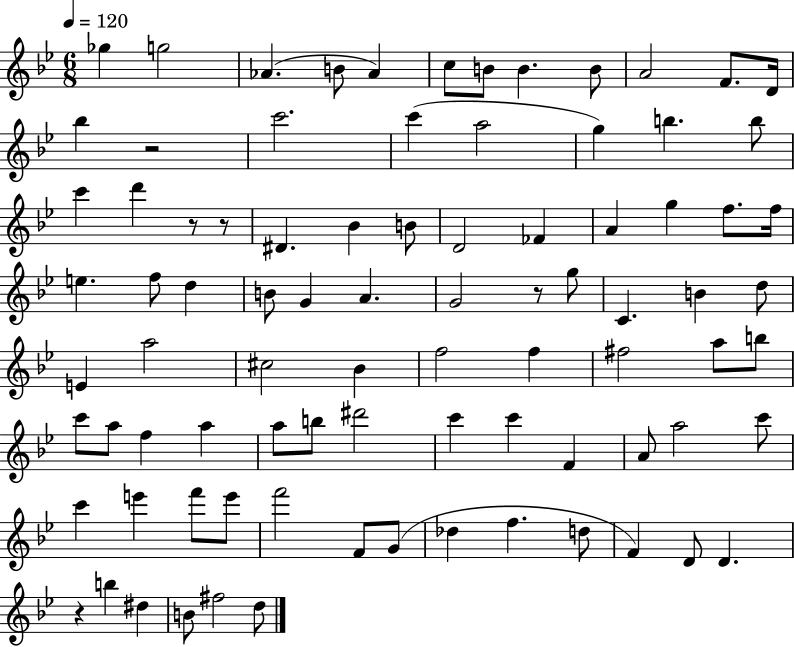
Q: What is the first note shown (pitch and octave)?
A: Gb5